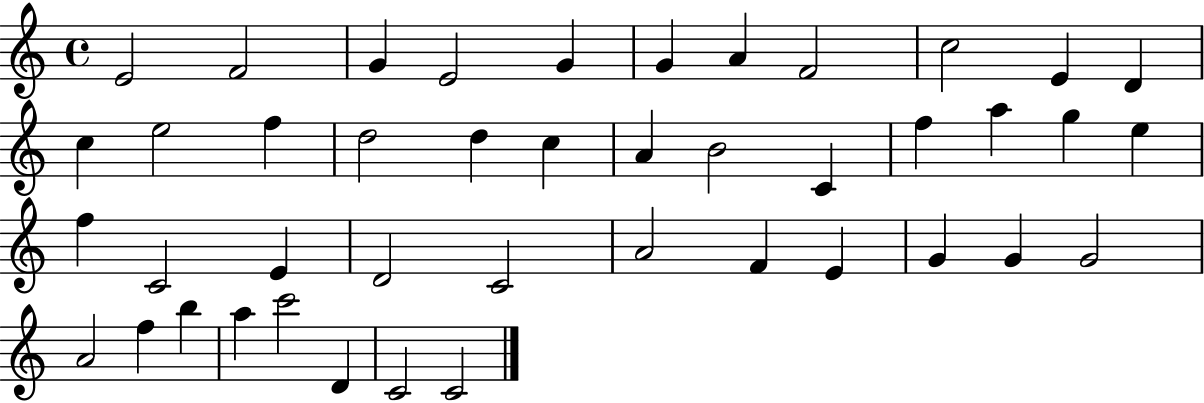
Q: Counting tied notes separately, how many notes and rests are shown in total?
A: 43